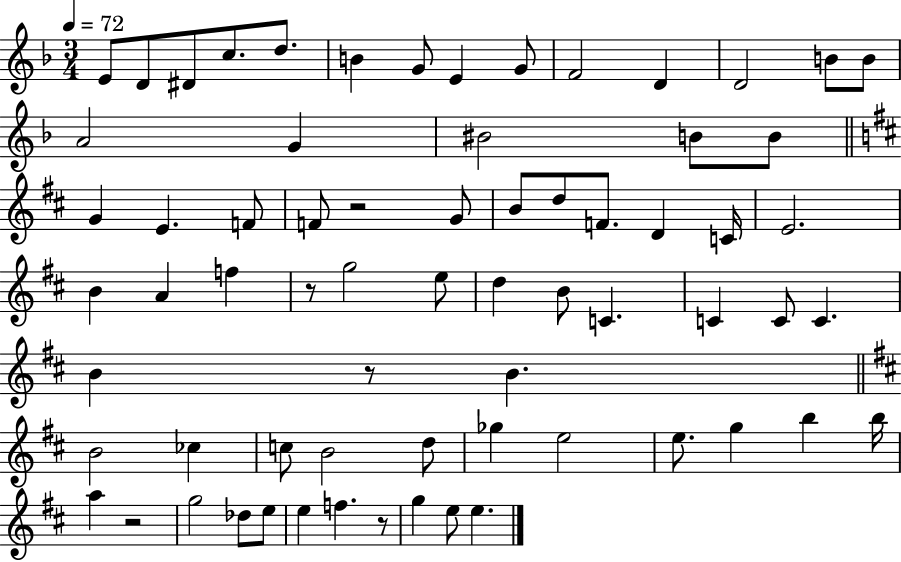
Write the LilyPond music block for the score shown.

{
  \clef treble
  \numericTimeSignature
  \time 3/4
  \key f \major
  \tempo 4 = 72
  e'8 d'8 dis'8 c''8. d''8. | b'4 g'8 e'4 g'8 | f'2 d'4 | d'2 b'8 b'8 | \break a'2 g'4 | bis'2 b'8 b'8 | \bar "||" \break \key b \minor g'4 e'4. f'8 | f'8 r2 g'8 | b'8 d''8 f'8. d'4 c'16 | e'2. | \break b'4 a'4 f''4 | r8 g''2 e''8 | d''4 b'8 c'4. | c'4 c'8 c'4. | \break b'4 r8 b'4. | \bar "||" \break \key d \major b'2 ces''4 | c''8 b'2 d''8 | ges''4 e''2 | e''8. g''4 b''4 b''16 | \break a''4 r2 | g''2 des''8 e''8 | e''4 f''4. r8 | g''4 e''8 e''4. | \break \bar "|."
}